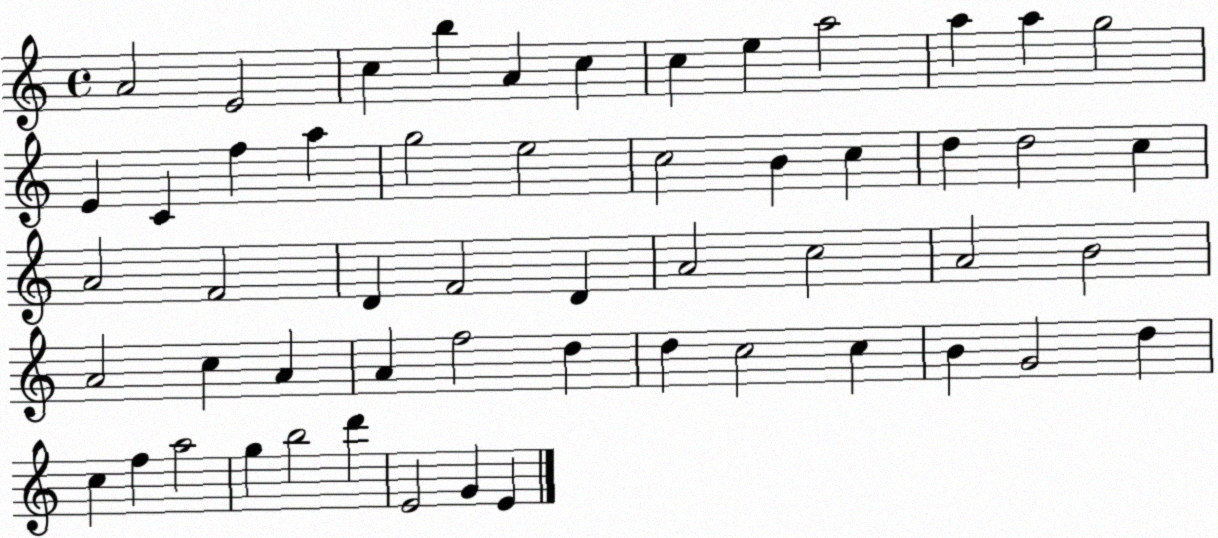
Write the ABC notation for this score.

X:1
T:
M:C
L:1/8
K:C
A4 E4 | c2 b2 A2 c2 | c2 e2 a4 | a2 a2 g4 |
E2 C2 f2 a2 | g4 e4 | c4 B2 c2 | d2 d4 c2 |
A4 F4 | D2 F4 D2 | A4 c4 | A4 B4 |
A4 c2 A2 | A2 f4 d2 | d2 c4 c2 | B2 G4 d2 |
c2 f2 a4 | g2 b4 d'2 | E4 G2 E2 |]